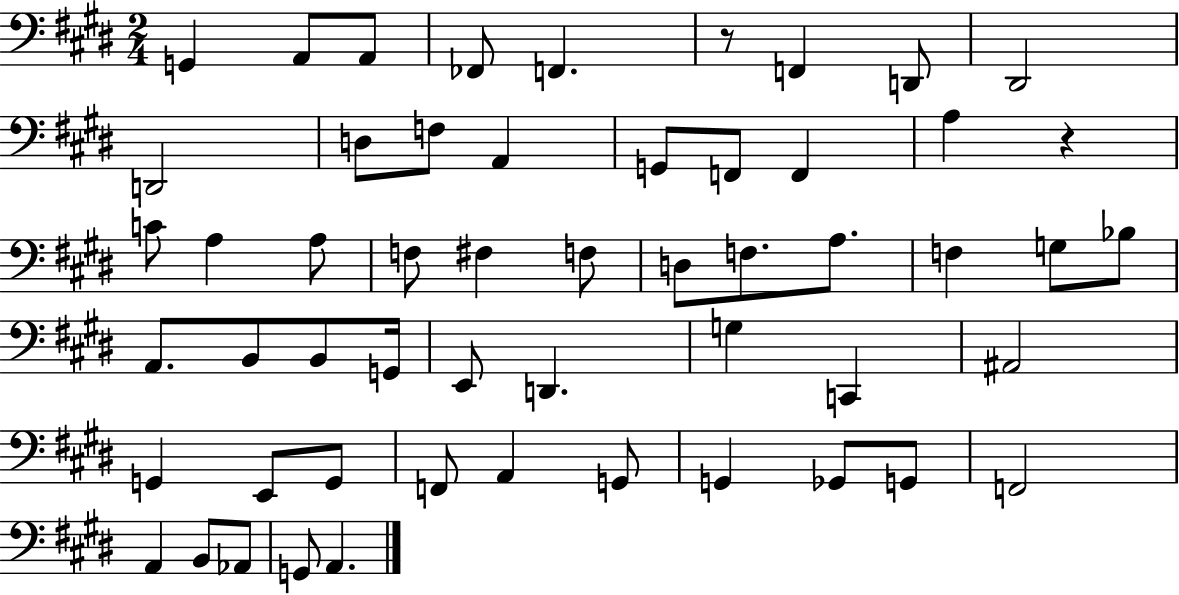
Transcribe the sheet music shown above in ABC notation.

X:1
T:
M:2/4
L:1/8
K:E clef=bass
=G,,2 A,, A,, | _F,, =F,,3 | z =F,,2 =D,, | D,,4 |
=D,,4 | =D, =F, A,,2 | =G,, =F,, =F,,2 | A,2 z2 |
=C A,2 A, | =F, ^F,2 =F, | =D, =F,3/2 A,3/2 | =F,2 =G, _B, |
A,,3/2 B,, B,, =G,,/2 | E,, =D,,3 | =G,2 =C,,2 | ^A,,4 |
=G,,2 E,, =G,, | =F,, A,,2 =G,, | =G,,2 _G,, =G,, | =F,,4 |
A,,2 B,, _A,, | =G,, A,,3 |]